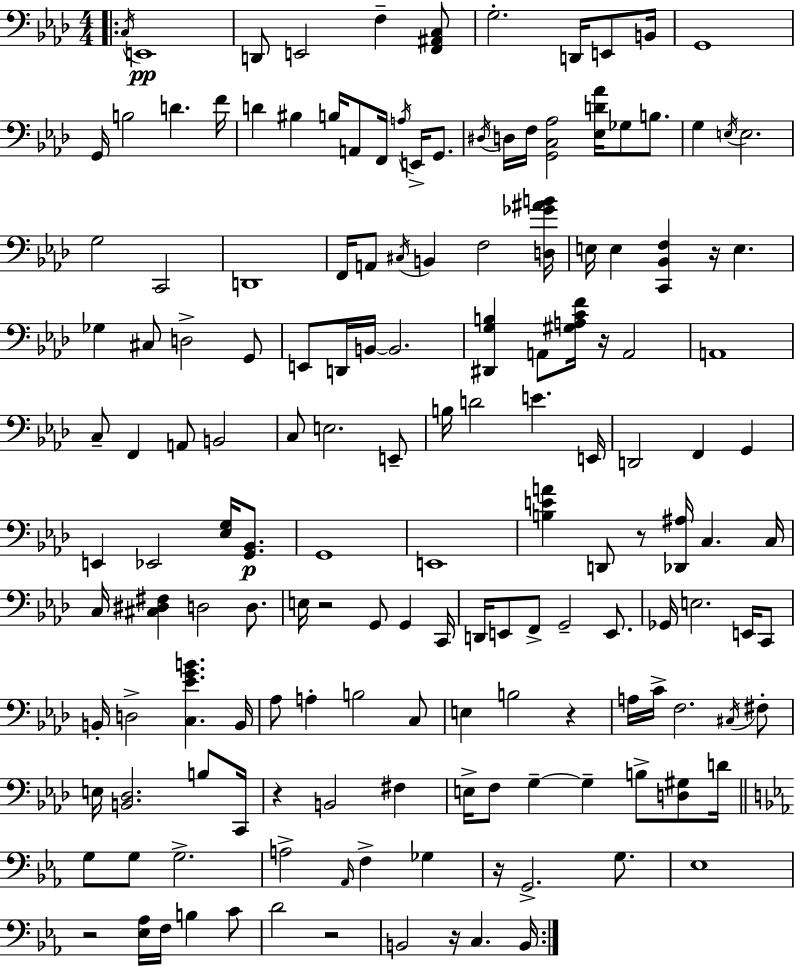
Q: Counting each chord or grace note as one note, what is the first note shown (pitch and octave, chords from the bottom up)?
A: C3